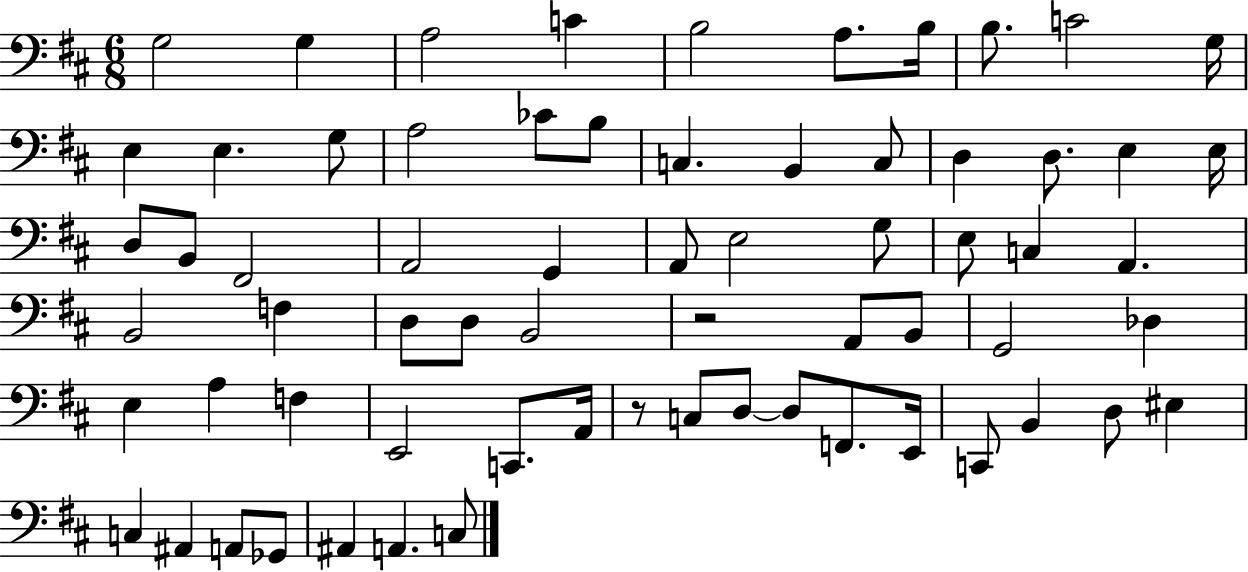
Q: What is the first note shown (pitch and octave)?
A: G3